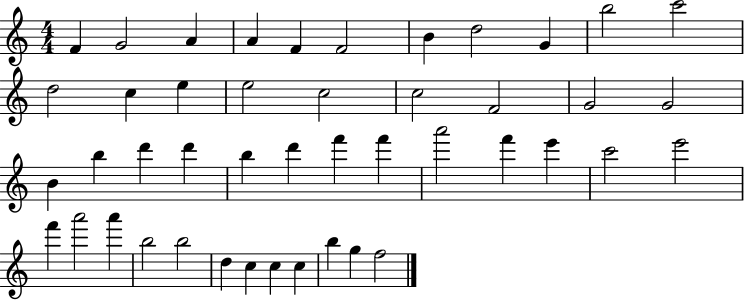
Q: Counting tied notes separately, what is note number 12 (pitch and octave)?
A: D5